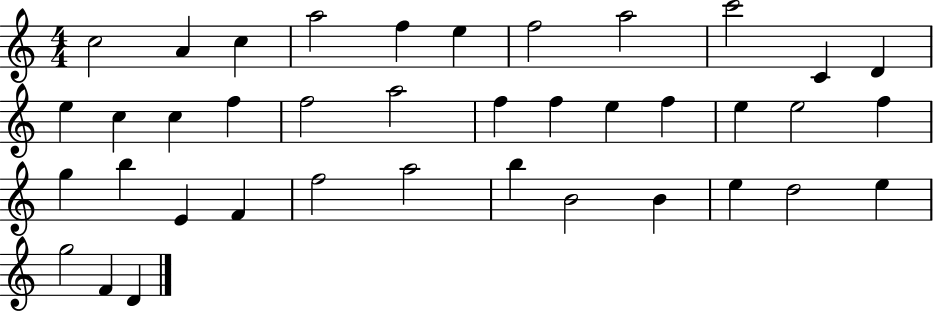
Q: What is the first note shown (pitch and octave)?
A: C5